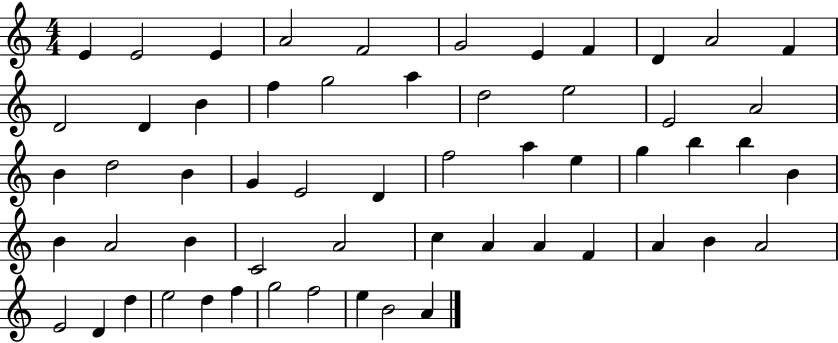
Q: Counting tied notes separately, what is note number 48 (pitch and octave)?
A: D4